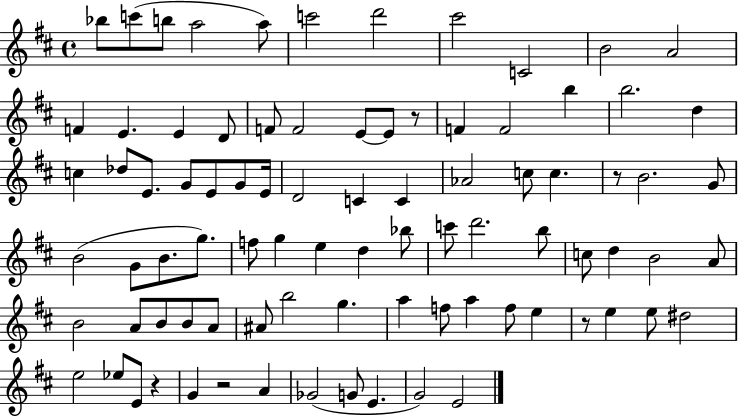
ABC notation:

X:1
T:
M:C
L:1/8
K:D
_b (=c' =b a4 a) | =c'4 d'4 | c'4 =C4 | B4 A4 |
=F2 E3 E2 D | =F =F4 E- E z | =F2 =F4 b2 | b6 d2 |
=c2 _d E3/2 G E G E/2 | D4 =C2 =C2 | _A4 =c =c3 | z B6 G |
(B4 G B3/2 g3/2) | =f g2 e2 d2 _b | =c' d'6 b | =c d2 B4 A |
B4 A B B A | ^A b4 g3 | a2 =f a2 =f e2 | z e2 e ^d4 |
e4 _e =E z2 | G2 z4 A2 | (_G4 =G E3 | G4) E4 |]